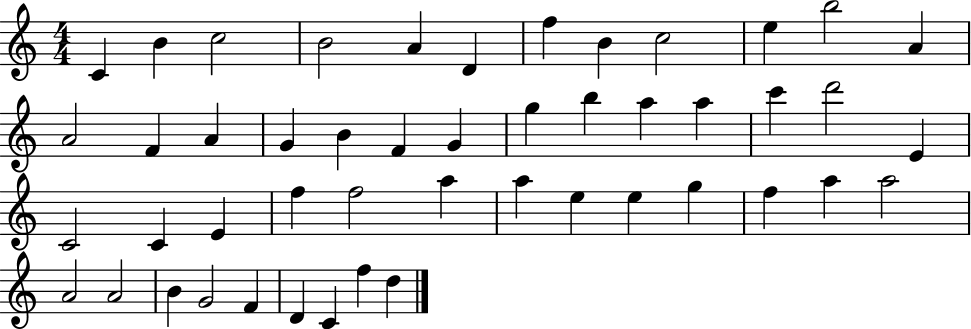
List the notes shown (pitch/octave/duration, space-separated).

C4/q B4/q C5/h B4/h A4/q D4/q F5/q B4/q C5/h E5/q B5/h A4/q A4/h F4/q A4/q G4/q B4/q F4/q G4/q G5/q B5/q A5/q A5/q C6/q D6/h E4/q C4/h C4/q E4/q F5/q F5/h A5/q A5/q E5/q E5/q G5/q F5/q A5/q A5/h A4/h A4/h B4/q G4/h F4/q D4/q C4/q F5/q D5/q